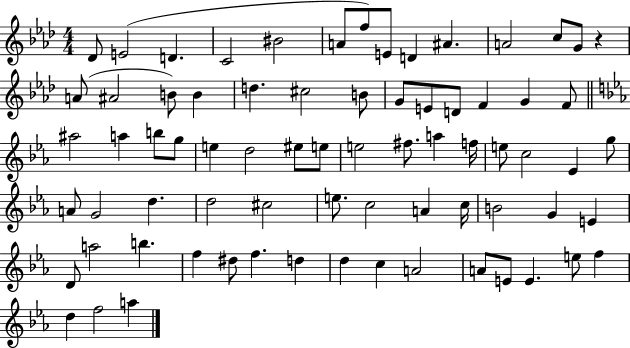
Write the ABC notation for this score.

X:1
T:
M:4/4
L:1/8
K:Ab
D (=E4 =D3 | C4 ^B4 | =A f) =E =D2 ^A3 | =A4 c G z2 |
(=A ^A4 =B) =B2 | =d3 ^c4 =B | G =E =D F2 G2 F ||
K:Eb
^a4 =a2 =b g | =e2 d4 ^e =e | =e4 ^f3/2 =a2 =f/2 | =e c4 _E2 g |
=A G4 d3 | d4 ^c4 | =e3/2 c4 =A2 c/2 | =B4 G2 =E2 |
D =a4 =b3 | f2 ^d f3 =d2 | d2 c2 =A4 | =A =E =E3 =e f2 |
d2 f4 =a2 |]